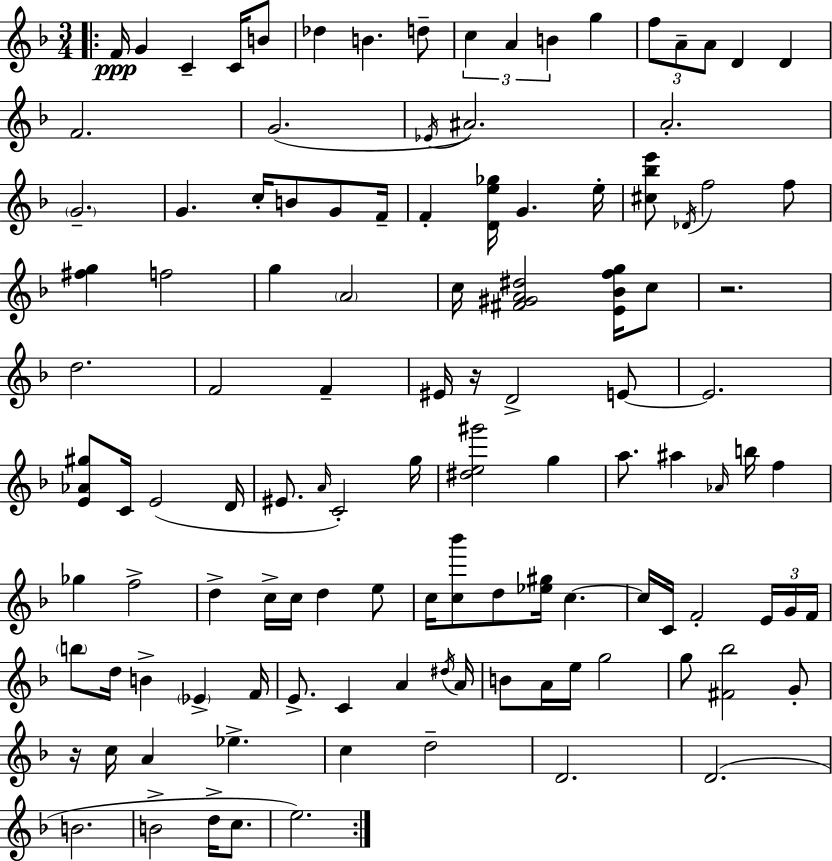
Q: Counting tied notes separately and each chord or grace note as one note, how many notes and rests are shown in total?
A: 116